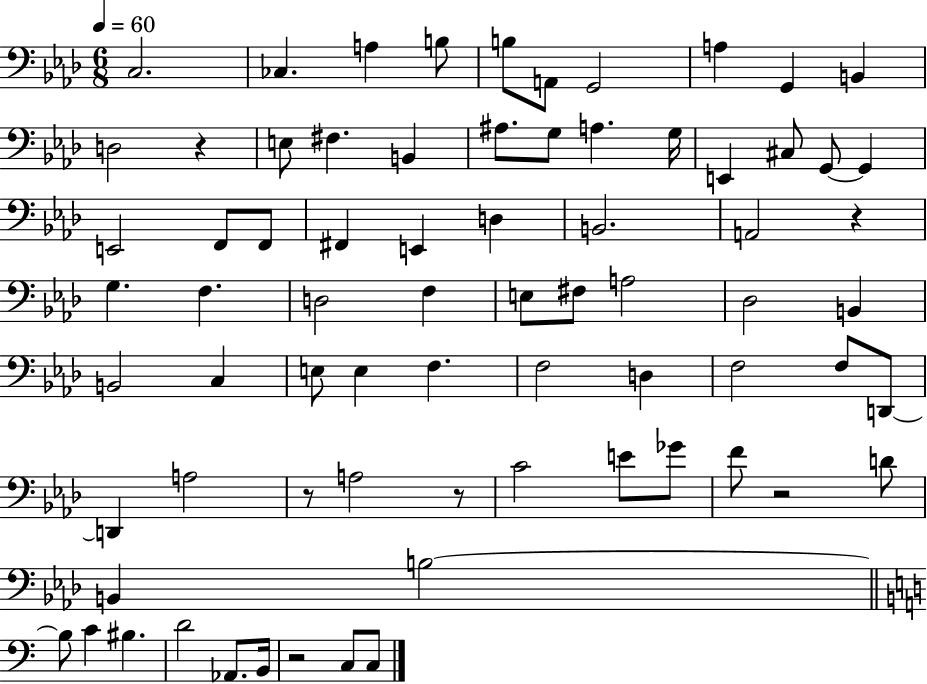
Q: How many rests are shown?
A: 6